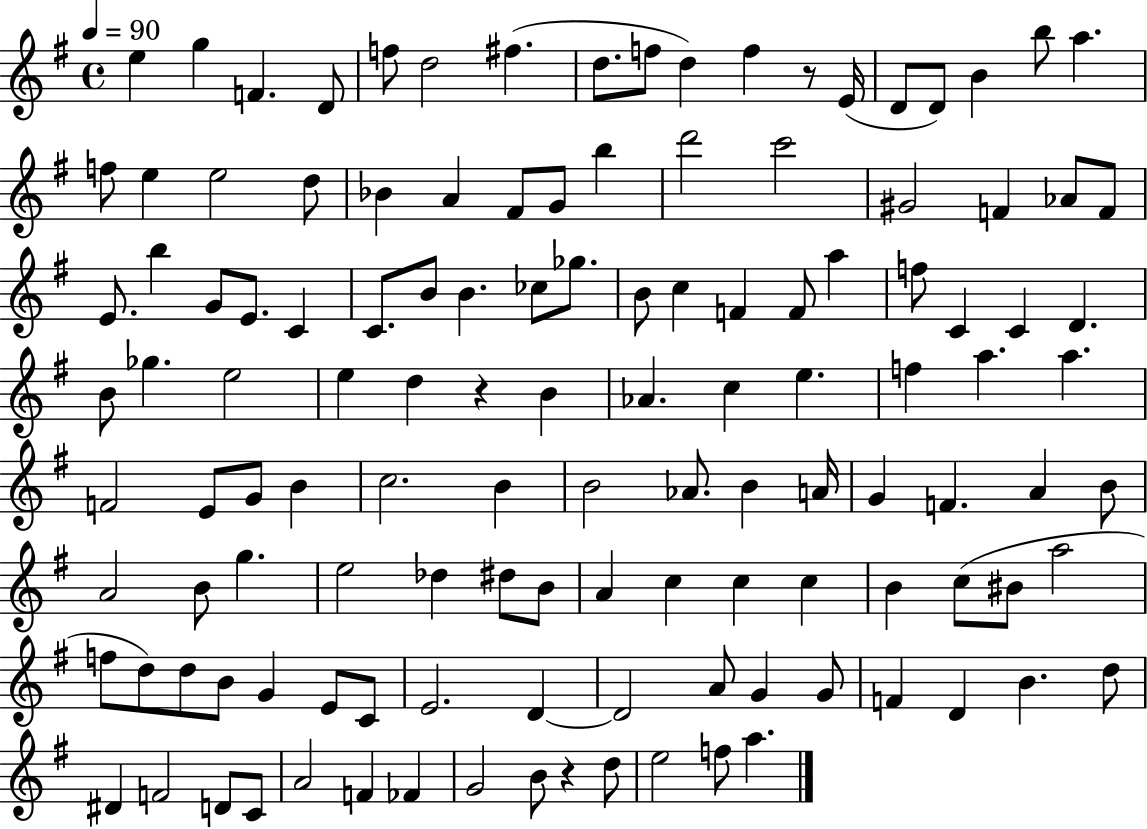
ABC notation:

X:1
T:
M:C
L:1/8
Q:1/4=90
K:G
e2 g2 =F3 D | =f d4 (^f3 | d3/2 =f d2) =f2 z (E/2 | D D) B2 b a3 |
=f e2 e4 d | _B2 A2 F G =b2 | d'4 c'4 | ^G4 =F2 _A =F |
E3/2 b2 G E3/2 C2 | C3/2 B B3 _c _g3/2 | B c2 =F2 =F a2 | =f C2 C2 D3 |
B _g3 e4 | e2 d2 z2 B2 | _A3 c2 e3 | =f2 a3 a3 |
=F4 E G B2 | c6 B2 | B4 _A3/2 B2 =A/2 | G2 =F3 A2 B |
A4 B g3 | e4 _d2 ^d B | A2 c2 c2 c2 | B2 (c ^B a4 |
=f d) d B G2 E C | E6 D2- | D4 A G2 G | =F2 D2 B3 d |
^D2 =F4 =D C | A4 =F2 _F2 | G4 B z2 d | e4 =f a3 |]